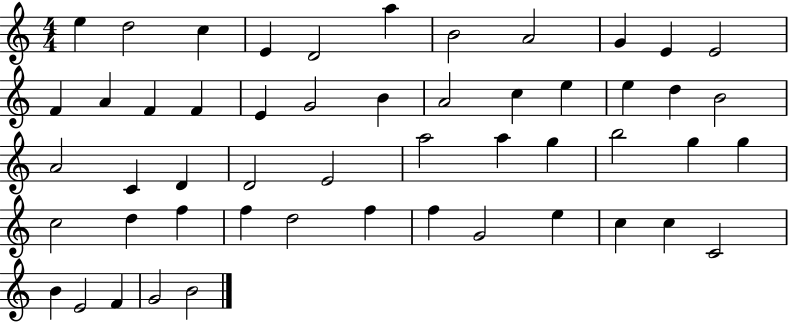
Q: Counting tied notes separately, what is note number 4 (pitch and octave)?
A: E4